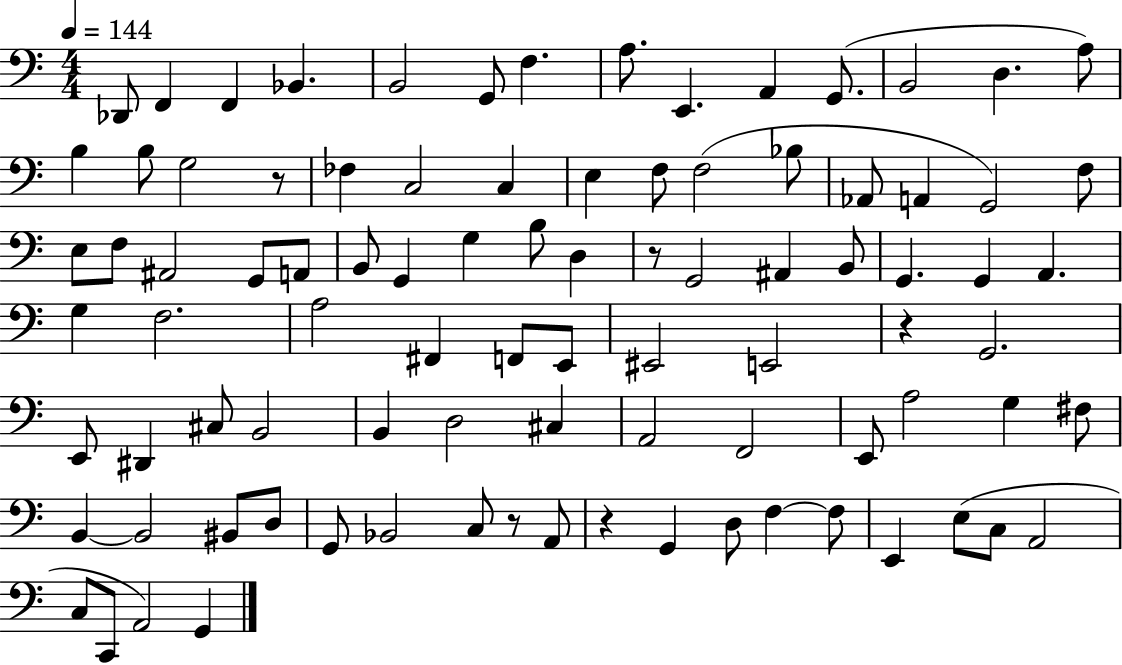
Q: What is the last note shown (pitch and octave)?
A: G2